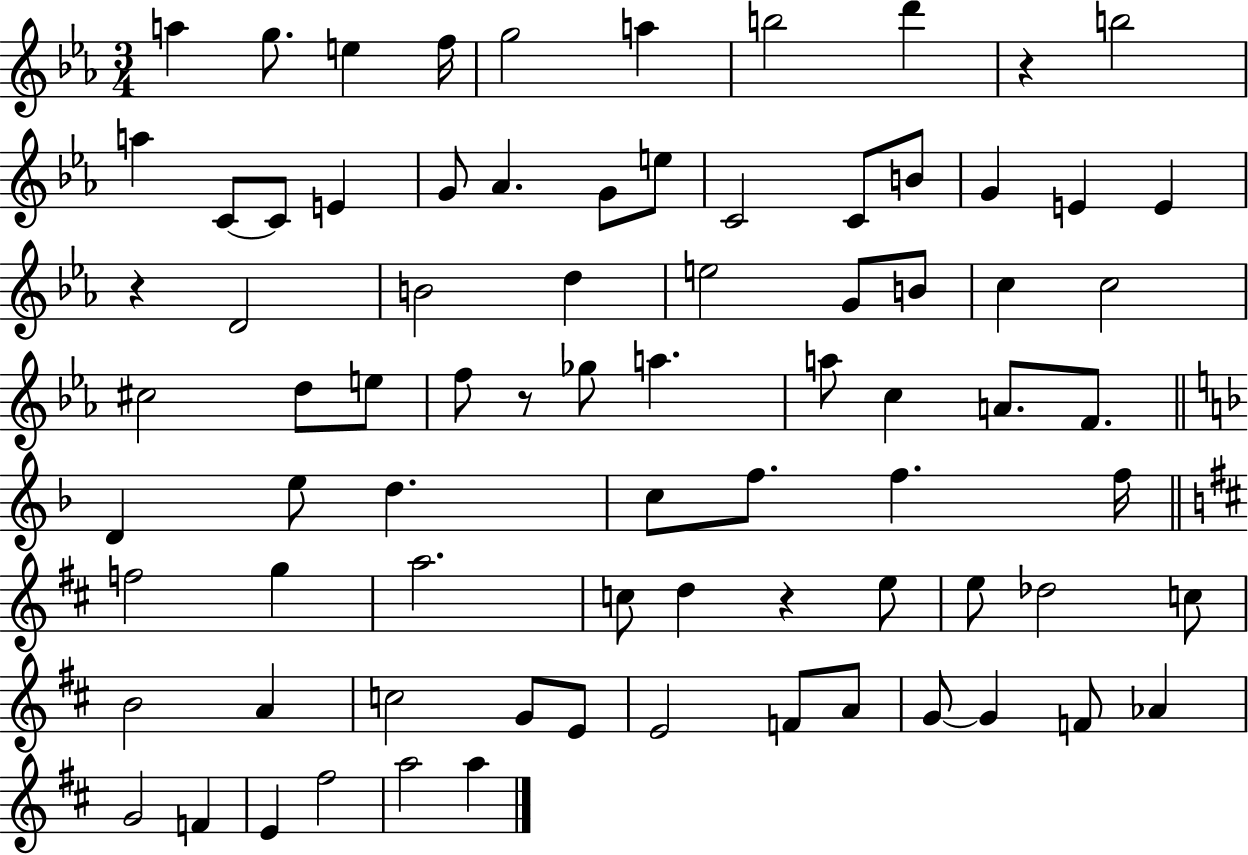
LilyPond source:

{
  \clef treble
  \numericTimeSignature
  \time 3/4
  \key ees \major
  a''4 g''8. e''4 f''16 | g''2 a''4 | b''2 d'''4 | r4 b''2 | \break a''4 c'8~ c'8 e'4 | g'8 aes'4. g'8 e''8 | c'2 c'8 b'8 | g'4 e'4 e'4 | \break r4 d'2 | b'2 d''4 | e''2 g'8 b'8 | c''4 c''2 | \break cis''2 d''8 e''8 | f''8 r8 ges''8 a''4. | a''8 c''4 a'8. f'8. | \bar "||" \break \key f \major d'4 e''8 d''4. | c''8 f''8. f''4. f''16 | \bar "||" \break \key d \major f''2 g''4 | a''2. | c''8 d''4 r4 e''8 | e''8 des''2 c''8 | \break b'2 a'4 | c''2 g'8 e'8 | e'2 f'8 a'8 | g'8~ g'4 f'8 aes'4 | \break g'2 f'4 | e'4 fis''2 | a''2 a''4 | \bar "|."
}